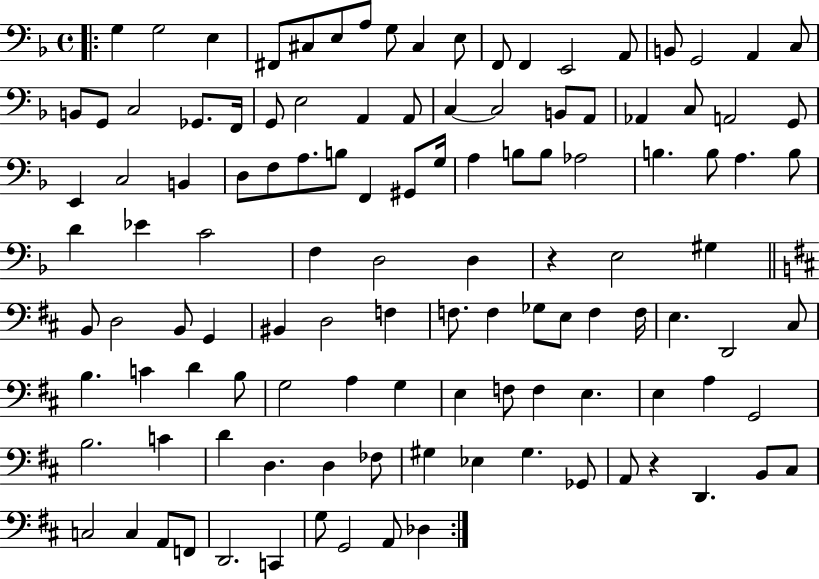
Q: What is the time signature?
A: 4/4